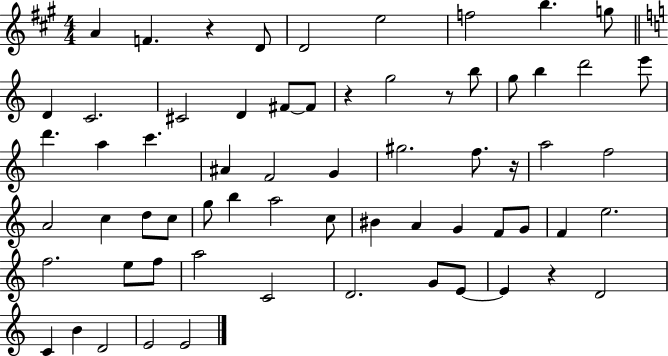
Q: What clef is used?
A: treble